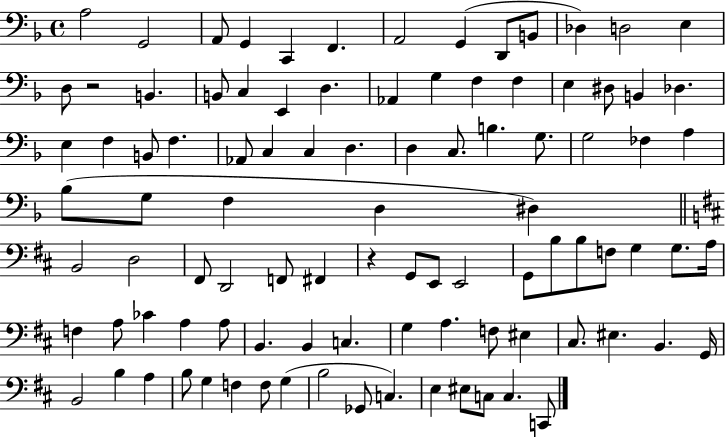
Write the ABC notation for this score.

X:1
T:
M:C
L:1/8
K:F clef=bass
A,4 G,,4 | A,, G,,2 C,,2 F,,3 | A,,4 (G,,2 D,, =B,, | _D,2) =D,4 E,2 |
D, z4 =B,,3 | =B,, C,2 E,,2 D,3 | _A,,2 G,2 F,2 F,2 | E,2 ^D, =B,,2 _D,3 |
E,2 F,2 =B,, F,3 | _A,, C,2 C,2 D,3 | D,2 C,3/2 =B,3 G,3/2 | G,4 _F,2 A,2 |
(B, G, F,2 D,2 ^D,2) ||
K:D clef=bass
B,,4 D,4 | F,, D,,4 =F,, ^F,,2 | z2 G,, E,, E,,4 | G,, B, B, =F, G,2 G,3/2 A,/2 |
=F,2 A, _C2 A,2 A, | B,,3 B,,2 =C,3 | G,2 A,3 =F, ^E,2 | C,3/2 ^E,3 B,,3 G,,/2 |
B,,4 B,2 A,2 | B, G,2 =F,2 =F, (G,2 | B,4 _G,, =C,3) | E,2 ^E, =C, =C,3 =C,, |]